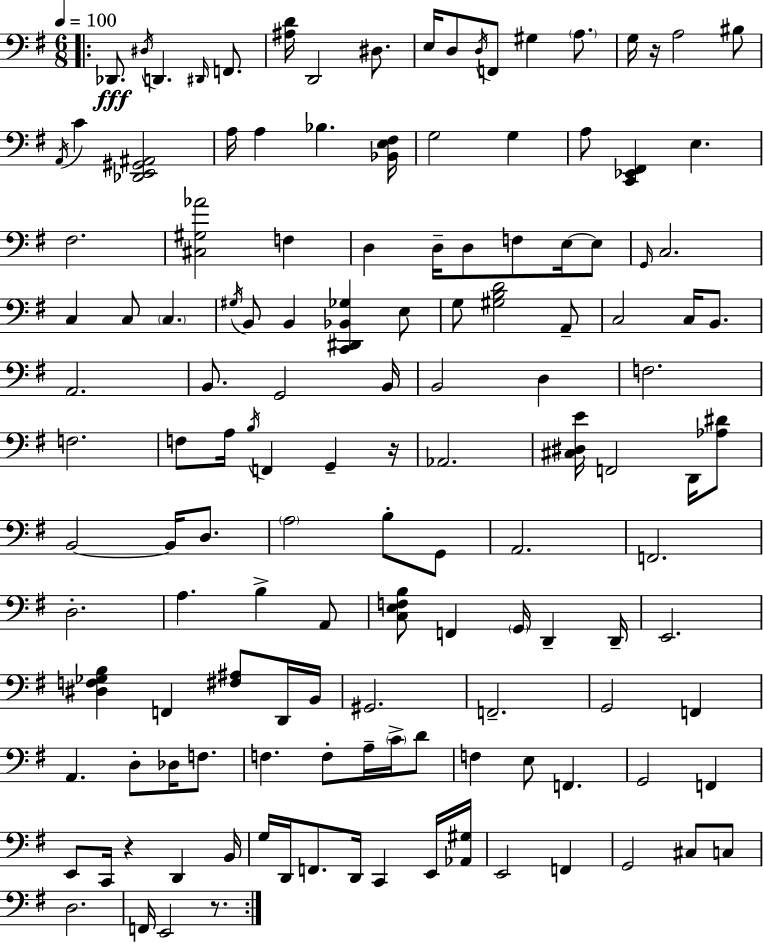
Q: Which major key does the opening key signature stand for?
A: G major